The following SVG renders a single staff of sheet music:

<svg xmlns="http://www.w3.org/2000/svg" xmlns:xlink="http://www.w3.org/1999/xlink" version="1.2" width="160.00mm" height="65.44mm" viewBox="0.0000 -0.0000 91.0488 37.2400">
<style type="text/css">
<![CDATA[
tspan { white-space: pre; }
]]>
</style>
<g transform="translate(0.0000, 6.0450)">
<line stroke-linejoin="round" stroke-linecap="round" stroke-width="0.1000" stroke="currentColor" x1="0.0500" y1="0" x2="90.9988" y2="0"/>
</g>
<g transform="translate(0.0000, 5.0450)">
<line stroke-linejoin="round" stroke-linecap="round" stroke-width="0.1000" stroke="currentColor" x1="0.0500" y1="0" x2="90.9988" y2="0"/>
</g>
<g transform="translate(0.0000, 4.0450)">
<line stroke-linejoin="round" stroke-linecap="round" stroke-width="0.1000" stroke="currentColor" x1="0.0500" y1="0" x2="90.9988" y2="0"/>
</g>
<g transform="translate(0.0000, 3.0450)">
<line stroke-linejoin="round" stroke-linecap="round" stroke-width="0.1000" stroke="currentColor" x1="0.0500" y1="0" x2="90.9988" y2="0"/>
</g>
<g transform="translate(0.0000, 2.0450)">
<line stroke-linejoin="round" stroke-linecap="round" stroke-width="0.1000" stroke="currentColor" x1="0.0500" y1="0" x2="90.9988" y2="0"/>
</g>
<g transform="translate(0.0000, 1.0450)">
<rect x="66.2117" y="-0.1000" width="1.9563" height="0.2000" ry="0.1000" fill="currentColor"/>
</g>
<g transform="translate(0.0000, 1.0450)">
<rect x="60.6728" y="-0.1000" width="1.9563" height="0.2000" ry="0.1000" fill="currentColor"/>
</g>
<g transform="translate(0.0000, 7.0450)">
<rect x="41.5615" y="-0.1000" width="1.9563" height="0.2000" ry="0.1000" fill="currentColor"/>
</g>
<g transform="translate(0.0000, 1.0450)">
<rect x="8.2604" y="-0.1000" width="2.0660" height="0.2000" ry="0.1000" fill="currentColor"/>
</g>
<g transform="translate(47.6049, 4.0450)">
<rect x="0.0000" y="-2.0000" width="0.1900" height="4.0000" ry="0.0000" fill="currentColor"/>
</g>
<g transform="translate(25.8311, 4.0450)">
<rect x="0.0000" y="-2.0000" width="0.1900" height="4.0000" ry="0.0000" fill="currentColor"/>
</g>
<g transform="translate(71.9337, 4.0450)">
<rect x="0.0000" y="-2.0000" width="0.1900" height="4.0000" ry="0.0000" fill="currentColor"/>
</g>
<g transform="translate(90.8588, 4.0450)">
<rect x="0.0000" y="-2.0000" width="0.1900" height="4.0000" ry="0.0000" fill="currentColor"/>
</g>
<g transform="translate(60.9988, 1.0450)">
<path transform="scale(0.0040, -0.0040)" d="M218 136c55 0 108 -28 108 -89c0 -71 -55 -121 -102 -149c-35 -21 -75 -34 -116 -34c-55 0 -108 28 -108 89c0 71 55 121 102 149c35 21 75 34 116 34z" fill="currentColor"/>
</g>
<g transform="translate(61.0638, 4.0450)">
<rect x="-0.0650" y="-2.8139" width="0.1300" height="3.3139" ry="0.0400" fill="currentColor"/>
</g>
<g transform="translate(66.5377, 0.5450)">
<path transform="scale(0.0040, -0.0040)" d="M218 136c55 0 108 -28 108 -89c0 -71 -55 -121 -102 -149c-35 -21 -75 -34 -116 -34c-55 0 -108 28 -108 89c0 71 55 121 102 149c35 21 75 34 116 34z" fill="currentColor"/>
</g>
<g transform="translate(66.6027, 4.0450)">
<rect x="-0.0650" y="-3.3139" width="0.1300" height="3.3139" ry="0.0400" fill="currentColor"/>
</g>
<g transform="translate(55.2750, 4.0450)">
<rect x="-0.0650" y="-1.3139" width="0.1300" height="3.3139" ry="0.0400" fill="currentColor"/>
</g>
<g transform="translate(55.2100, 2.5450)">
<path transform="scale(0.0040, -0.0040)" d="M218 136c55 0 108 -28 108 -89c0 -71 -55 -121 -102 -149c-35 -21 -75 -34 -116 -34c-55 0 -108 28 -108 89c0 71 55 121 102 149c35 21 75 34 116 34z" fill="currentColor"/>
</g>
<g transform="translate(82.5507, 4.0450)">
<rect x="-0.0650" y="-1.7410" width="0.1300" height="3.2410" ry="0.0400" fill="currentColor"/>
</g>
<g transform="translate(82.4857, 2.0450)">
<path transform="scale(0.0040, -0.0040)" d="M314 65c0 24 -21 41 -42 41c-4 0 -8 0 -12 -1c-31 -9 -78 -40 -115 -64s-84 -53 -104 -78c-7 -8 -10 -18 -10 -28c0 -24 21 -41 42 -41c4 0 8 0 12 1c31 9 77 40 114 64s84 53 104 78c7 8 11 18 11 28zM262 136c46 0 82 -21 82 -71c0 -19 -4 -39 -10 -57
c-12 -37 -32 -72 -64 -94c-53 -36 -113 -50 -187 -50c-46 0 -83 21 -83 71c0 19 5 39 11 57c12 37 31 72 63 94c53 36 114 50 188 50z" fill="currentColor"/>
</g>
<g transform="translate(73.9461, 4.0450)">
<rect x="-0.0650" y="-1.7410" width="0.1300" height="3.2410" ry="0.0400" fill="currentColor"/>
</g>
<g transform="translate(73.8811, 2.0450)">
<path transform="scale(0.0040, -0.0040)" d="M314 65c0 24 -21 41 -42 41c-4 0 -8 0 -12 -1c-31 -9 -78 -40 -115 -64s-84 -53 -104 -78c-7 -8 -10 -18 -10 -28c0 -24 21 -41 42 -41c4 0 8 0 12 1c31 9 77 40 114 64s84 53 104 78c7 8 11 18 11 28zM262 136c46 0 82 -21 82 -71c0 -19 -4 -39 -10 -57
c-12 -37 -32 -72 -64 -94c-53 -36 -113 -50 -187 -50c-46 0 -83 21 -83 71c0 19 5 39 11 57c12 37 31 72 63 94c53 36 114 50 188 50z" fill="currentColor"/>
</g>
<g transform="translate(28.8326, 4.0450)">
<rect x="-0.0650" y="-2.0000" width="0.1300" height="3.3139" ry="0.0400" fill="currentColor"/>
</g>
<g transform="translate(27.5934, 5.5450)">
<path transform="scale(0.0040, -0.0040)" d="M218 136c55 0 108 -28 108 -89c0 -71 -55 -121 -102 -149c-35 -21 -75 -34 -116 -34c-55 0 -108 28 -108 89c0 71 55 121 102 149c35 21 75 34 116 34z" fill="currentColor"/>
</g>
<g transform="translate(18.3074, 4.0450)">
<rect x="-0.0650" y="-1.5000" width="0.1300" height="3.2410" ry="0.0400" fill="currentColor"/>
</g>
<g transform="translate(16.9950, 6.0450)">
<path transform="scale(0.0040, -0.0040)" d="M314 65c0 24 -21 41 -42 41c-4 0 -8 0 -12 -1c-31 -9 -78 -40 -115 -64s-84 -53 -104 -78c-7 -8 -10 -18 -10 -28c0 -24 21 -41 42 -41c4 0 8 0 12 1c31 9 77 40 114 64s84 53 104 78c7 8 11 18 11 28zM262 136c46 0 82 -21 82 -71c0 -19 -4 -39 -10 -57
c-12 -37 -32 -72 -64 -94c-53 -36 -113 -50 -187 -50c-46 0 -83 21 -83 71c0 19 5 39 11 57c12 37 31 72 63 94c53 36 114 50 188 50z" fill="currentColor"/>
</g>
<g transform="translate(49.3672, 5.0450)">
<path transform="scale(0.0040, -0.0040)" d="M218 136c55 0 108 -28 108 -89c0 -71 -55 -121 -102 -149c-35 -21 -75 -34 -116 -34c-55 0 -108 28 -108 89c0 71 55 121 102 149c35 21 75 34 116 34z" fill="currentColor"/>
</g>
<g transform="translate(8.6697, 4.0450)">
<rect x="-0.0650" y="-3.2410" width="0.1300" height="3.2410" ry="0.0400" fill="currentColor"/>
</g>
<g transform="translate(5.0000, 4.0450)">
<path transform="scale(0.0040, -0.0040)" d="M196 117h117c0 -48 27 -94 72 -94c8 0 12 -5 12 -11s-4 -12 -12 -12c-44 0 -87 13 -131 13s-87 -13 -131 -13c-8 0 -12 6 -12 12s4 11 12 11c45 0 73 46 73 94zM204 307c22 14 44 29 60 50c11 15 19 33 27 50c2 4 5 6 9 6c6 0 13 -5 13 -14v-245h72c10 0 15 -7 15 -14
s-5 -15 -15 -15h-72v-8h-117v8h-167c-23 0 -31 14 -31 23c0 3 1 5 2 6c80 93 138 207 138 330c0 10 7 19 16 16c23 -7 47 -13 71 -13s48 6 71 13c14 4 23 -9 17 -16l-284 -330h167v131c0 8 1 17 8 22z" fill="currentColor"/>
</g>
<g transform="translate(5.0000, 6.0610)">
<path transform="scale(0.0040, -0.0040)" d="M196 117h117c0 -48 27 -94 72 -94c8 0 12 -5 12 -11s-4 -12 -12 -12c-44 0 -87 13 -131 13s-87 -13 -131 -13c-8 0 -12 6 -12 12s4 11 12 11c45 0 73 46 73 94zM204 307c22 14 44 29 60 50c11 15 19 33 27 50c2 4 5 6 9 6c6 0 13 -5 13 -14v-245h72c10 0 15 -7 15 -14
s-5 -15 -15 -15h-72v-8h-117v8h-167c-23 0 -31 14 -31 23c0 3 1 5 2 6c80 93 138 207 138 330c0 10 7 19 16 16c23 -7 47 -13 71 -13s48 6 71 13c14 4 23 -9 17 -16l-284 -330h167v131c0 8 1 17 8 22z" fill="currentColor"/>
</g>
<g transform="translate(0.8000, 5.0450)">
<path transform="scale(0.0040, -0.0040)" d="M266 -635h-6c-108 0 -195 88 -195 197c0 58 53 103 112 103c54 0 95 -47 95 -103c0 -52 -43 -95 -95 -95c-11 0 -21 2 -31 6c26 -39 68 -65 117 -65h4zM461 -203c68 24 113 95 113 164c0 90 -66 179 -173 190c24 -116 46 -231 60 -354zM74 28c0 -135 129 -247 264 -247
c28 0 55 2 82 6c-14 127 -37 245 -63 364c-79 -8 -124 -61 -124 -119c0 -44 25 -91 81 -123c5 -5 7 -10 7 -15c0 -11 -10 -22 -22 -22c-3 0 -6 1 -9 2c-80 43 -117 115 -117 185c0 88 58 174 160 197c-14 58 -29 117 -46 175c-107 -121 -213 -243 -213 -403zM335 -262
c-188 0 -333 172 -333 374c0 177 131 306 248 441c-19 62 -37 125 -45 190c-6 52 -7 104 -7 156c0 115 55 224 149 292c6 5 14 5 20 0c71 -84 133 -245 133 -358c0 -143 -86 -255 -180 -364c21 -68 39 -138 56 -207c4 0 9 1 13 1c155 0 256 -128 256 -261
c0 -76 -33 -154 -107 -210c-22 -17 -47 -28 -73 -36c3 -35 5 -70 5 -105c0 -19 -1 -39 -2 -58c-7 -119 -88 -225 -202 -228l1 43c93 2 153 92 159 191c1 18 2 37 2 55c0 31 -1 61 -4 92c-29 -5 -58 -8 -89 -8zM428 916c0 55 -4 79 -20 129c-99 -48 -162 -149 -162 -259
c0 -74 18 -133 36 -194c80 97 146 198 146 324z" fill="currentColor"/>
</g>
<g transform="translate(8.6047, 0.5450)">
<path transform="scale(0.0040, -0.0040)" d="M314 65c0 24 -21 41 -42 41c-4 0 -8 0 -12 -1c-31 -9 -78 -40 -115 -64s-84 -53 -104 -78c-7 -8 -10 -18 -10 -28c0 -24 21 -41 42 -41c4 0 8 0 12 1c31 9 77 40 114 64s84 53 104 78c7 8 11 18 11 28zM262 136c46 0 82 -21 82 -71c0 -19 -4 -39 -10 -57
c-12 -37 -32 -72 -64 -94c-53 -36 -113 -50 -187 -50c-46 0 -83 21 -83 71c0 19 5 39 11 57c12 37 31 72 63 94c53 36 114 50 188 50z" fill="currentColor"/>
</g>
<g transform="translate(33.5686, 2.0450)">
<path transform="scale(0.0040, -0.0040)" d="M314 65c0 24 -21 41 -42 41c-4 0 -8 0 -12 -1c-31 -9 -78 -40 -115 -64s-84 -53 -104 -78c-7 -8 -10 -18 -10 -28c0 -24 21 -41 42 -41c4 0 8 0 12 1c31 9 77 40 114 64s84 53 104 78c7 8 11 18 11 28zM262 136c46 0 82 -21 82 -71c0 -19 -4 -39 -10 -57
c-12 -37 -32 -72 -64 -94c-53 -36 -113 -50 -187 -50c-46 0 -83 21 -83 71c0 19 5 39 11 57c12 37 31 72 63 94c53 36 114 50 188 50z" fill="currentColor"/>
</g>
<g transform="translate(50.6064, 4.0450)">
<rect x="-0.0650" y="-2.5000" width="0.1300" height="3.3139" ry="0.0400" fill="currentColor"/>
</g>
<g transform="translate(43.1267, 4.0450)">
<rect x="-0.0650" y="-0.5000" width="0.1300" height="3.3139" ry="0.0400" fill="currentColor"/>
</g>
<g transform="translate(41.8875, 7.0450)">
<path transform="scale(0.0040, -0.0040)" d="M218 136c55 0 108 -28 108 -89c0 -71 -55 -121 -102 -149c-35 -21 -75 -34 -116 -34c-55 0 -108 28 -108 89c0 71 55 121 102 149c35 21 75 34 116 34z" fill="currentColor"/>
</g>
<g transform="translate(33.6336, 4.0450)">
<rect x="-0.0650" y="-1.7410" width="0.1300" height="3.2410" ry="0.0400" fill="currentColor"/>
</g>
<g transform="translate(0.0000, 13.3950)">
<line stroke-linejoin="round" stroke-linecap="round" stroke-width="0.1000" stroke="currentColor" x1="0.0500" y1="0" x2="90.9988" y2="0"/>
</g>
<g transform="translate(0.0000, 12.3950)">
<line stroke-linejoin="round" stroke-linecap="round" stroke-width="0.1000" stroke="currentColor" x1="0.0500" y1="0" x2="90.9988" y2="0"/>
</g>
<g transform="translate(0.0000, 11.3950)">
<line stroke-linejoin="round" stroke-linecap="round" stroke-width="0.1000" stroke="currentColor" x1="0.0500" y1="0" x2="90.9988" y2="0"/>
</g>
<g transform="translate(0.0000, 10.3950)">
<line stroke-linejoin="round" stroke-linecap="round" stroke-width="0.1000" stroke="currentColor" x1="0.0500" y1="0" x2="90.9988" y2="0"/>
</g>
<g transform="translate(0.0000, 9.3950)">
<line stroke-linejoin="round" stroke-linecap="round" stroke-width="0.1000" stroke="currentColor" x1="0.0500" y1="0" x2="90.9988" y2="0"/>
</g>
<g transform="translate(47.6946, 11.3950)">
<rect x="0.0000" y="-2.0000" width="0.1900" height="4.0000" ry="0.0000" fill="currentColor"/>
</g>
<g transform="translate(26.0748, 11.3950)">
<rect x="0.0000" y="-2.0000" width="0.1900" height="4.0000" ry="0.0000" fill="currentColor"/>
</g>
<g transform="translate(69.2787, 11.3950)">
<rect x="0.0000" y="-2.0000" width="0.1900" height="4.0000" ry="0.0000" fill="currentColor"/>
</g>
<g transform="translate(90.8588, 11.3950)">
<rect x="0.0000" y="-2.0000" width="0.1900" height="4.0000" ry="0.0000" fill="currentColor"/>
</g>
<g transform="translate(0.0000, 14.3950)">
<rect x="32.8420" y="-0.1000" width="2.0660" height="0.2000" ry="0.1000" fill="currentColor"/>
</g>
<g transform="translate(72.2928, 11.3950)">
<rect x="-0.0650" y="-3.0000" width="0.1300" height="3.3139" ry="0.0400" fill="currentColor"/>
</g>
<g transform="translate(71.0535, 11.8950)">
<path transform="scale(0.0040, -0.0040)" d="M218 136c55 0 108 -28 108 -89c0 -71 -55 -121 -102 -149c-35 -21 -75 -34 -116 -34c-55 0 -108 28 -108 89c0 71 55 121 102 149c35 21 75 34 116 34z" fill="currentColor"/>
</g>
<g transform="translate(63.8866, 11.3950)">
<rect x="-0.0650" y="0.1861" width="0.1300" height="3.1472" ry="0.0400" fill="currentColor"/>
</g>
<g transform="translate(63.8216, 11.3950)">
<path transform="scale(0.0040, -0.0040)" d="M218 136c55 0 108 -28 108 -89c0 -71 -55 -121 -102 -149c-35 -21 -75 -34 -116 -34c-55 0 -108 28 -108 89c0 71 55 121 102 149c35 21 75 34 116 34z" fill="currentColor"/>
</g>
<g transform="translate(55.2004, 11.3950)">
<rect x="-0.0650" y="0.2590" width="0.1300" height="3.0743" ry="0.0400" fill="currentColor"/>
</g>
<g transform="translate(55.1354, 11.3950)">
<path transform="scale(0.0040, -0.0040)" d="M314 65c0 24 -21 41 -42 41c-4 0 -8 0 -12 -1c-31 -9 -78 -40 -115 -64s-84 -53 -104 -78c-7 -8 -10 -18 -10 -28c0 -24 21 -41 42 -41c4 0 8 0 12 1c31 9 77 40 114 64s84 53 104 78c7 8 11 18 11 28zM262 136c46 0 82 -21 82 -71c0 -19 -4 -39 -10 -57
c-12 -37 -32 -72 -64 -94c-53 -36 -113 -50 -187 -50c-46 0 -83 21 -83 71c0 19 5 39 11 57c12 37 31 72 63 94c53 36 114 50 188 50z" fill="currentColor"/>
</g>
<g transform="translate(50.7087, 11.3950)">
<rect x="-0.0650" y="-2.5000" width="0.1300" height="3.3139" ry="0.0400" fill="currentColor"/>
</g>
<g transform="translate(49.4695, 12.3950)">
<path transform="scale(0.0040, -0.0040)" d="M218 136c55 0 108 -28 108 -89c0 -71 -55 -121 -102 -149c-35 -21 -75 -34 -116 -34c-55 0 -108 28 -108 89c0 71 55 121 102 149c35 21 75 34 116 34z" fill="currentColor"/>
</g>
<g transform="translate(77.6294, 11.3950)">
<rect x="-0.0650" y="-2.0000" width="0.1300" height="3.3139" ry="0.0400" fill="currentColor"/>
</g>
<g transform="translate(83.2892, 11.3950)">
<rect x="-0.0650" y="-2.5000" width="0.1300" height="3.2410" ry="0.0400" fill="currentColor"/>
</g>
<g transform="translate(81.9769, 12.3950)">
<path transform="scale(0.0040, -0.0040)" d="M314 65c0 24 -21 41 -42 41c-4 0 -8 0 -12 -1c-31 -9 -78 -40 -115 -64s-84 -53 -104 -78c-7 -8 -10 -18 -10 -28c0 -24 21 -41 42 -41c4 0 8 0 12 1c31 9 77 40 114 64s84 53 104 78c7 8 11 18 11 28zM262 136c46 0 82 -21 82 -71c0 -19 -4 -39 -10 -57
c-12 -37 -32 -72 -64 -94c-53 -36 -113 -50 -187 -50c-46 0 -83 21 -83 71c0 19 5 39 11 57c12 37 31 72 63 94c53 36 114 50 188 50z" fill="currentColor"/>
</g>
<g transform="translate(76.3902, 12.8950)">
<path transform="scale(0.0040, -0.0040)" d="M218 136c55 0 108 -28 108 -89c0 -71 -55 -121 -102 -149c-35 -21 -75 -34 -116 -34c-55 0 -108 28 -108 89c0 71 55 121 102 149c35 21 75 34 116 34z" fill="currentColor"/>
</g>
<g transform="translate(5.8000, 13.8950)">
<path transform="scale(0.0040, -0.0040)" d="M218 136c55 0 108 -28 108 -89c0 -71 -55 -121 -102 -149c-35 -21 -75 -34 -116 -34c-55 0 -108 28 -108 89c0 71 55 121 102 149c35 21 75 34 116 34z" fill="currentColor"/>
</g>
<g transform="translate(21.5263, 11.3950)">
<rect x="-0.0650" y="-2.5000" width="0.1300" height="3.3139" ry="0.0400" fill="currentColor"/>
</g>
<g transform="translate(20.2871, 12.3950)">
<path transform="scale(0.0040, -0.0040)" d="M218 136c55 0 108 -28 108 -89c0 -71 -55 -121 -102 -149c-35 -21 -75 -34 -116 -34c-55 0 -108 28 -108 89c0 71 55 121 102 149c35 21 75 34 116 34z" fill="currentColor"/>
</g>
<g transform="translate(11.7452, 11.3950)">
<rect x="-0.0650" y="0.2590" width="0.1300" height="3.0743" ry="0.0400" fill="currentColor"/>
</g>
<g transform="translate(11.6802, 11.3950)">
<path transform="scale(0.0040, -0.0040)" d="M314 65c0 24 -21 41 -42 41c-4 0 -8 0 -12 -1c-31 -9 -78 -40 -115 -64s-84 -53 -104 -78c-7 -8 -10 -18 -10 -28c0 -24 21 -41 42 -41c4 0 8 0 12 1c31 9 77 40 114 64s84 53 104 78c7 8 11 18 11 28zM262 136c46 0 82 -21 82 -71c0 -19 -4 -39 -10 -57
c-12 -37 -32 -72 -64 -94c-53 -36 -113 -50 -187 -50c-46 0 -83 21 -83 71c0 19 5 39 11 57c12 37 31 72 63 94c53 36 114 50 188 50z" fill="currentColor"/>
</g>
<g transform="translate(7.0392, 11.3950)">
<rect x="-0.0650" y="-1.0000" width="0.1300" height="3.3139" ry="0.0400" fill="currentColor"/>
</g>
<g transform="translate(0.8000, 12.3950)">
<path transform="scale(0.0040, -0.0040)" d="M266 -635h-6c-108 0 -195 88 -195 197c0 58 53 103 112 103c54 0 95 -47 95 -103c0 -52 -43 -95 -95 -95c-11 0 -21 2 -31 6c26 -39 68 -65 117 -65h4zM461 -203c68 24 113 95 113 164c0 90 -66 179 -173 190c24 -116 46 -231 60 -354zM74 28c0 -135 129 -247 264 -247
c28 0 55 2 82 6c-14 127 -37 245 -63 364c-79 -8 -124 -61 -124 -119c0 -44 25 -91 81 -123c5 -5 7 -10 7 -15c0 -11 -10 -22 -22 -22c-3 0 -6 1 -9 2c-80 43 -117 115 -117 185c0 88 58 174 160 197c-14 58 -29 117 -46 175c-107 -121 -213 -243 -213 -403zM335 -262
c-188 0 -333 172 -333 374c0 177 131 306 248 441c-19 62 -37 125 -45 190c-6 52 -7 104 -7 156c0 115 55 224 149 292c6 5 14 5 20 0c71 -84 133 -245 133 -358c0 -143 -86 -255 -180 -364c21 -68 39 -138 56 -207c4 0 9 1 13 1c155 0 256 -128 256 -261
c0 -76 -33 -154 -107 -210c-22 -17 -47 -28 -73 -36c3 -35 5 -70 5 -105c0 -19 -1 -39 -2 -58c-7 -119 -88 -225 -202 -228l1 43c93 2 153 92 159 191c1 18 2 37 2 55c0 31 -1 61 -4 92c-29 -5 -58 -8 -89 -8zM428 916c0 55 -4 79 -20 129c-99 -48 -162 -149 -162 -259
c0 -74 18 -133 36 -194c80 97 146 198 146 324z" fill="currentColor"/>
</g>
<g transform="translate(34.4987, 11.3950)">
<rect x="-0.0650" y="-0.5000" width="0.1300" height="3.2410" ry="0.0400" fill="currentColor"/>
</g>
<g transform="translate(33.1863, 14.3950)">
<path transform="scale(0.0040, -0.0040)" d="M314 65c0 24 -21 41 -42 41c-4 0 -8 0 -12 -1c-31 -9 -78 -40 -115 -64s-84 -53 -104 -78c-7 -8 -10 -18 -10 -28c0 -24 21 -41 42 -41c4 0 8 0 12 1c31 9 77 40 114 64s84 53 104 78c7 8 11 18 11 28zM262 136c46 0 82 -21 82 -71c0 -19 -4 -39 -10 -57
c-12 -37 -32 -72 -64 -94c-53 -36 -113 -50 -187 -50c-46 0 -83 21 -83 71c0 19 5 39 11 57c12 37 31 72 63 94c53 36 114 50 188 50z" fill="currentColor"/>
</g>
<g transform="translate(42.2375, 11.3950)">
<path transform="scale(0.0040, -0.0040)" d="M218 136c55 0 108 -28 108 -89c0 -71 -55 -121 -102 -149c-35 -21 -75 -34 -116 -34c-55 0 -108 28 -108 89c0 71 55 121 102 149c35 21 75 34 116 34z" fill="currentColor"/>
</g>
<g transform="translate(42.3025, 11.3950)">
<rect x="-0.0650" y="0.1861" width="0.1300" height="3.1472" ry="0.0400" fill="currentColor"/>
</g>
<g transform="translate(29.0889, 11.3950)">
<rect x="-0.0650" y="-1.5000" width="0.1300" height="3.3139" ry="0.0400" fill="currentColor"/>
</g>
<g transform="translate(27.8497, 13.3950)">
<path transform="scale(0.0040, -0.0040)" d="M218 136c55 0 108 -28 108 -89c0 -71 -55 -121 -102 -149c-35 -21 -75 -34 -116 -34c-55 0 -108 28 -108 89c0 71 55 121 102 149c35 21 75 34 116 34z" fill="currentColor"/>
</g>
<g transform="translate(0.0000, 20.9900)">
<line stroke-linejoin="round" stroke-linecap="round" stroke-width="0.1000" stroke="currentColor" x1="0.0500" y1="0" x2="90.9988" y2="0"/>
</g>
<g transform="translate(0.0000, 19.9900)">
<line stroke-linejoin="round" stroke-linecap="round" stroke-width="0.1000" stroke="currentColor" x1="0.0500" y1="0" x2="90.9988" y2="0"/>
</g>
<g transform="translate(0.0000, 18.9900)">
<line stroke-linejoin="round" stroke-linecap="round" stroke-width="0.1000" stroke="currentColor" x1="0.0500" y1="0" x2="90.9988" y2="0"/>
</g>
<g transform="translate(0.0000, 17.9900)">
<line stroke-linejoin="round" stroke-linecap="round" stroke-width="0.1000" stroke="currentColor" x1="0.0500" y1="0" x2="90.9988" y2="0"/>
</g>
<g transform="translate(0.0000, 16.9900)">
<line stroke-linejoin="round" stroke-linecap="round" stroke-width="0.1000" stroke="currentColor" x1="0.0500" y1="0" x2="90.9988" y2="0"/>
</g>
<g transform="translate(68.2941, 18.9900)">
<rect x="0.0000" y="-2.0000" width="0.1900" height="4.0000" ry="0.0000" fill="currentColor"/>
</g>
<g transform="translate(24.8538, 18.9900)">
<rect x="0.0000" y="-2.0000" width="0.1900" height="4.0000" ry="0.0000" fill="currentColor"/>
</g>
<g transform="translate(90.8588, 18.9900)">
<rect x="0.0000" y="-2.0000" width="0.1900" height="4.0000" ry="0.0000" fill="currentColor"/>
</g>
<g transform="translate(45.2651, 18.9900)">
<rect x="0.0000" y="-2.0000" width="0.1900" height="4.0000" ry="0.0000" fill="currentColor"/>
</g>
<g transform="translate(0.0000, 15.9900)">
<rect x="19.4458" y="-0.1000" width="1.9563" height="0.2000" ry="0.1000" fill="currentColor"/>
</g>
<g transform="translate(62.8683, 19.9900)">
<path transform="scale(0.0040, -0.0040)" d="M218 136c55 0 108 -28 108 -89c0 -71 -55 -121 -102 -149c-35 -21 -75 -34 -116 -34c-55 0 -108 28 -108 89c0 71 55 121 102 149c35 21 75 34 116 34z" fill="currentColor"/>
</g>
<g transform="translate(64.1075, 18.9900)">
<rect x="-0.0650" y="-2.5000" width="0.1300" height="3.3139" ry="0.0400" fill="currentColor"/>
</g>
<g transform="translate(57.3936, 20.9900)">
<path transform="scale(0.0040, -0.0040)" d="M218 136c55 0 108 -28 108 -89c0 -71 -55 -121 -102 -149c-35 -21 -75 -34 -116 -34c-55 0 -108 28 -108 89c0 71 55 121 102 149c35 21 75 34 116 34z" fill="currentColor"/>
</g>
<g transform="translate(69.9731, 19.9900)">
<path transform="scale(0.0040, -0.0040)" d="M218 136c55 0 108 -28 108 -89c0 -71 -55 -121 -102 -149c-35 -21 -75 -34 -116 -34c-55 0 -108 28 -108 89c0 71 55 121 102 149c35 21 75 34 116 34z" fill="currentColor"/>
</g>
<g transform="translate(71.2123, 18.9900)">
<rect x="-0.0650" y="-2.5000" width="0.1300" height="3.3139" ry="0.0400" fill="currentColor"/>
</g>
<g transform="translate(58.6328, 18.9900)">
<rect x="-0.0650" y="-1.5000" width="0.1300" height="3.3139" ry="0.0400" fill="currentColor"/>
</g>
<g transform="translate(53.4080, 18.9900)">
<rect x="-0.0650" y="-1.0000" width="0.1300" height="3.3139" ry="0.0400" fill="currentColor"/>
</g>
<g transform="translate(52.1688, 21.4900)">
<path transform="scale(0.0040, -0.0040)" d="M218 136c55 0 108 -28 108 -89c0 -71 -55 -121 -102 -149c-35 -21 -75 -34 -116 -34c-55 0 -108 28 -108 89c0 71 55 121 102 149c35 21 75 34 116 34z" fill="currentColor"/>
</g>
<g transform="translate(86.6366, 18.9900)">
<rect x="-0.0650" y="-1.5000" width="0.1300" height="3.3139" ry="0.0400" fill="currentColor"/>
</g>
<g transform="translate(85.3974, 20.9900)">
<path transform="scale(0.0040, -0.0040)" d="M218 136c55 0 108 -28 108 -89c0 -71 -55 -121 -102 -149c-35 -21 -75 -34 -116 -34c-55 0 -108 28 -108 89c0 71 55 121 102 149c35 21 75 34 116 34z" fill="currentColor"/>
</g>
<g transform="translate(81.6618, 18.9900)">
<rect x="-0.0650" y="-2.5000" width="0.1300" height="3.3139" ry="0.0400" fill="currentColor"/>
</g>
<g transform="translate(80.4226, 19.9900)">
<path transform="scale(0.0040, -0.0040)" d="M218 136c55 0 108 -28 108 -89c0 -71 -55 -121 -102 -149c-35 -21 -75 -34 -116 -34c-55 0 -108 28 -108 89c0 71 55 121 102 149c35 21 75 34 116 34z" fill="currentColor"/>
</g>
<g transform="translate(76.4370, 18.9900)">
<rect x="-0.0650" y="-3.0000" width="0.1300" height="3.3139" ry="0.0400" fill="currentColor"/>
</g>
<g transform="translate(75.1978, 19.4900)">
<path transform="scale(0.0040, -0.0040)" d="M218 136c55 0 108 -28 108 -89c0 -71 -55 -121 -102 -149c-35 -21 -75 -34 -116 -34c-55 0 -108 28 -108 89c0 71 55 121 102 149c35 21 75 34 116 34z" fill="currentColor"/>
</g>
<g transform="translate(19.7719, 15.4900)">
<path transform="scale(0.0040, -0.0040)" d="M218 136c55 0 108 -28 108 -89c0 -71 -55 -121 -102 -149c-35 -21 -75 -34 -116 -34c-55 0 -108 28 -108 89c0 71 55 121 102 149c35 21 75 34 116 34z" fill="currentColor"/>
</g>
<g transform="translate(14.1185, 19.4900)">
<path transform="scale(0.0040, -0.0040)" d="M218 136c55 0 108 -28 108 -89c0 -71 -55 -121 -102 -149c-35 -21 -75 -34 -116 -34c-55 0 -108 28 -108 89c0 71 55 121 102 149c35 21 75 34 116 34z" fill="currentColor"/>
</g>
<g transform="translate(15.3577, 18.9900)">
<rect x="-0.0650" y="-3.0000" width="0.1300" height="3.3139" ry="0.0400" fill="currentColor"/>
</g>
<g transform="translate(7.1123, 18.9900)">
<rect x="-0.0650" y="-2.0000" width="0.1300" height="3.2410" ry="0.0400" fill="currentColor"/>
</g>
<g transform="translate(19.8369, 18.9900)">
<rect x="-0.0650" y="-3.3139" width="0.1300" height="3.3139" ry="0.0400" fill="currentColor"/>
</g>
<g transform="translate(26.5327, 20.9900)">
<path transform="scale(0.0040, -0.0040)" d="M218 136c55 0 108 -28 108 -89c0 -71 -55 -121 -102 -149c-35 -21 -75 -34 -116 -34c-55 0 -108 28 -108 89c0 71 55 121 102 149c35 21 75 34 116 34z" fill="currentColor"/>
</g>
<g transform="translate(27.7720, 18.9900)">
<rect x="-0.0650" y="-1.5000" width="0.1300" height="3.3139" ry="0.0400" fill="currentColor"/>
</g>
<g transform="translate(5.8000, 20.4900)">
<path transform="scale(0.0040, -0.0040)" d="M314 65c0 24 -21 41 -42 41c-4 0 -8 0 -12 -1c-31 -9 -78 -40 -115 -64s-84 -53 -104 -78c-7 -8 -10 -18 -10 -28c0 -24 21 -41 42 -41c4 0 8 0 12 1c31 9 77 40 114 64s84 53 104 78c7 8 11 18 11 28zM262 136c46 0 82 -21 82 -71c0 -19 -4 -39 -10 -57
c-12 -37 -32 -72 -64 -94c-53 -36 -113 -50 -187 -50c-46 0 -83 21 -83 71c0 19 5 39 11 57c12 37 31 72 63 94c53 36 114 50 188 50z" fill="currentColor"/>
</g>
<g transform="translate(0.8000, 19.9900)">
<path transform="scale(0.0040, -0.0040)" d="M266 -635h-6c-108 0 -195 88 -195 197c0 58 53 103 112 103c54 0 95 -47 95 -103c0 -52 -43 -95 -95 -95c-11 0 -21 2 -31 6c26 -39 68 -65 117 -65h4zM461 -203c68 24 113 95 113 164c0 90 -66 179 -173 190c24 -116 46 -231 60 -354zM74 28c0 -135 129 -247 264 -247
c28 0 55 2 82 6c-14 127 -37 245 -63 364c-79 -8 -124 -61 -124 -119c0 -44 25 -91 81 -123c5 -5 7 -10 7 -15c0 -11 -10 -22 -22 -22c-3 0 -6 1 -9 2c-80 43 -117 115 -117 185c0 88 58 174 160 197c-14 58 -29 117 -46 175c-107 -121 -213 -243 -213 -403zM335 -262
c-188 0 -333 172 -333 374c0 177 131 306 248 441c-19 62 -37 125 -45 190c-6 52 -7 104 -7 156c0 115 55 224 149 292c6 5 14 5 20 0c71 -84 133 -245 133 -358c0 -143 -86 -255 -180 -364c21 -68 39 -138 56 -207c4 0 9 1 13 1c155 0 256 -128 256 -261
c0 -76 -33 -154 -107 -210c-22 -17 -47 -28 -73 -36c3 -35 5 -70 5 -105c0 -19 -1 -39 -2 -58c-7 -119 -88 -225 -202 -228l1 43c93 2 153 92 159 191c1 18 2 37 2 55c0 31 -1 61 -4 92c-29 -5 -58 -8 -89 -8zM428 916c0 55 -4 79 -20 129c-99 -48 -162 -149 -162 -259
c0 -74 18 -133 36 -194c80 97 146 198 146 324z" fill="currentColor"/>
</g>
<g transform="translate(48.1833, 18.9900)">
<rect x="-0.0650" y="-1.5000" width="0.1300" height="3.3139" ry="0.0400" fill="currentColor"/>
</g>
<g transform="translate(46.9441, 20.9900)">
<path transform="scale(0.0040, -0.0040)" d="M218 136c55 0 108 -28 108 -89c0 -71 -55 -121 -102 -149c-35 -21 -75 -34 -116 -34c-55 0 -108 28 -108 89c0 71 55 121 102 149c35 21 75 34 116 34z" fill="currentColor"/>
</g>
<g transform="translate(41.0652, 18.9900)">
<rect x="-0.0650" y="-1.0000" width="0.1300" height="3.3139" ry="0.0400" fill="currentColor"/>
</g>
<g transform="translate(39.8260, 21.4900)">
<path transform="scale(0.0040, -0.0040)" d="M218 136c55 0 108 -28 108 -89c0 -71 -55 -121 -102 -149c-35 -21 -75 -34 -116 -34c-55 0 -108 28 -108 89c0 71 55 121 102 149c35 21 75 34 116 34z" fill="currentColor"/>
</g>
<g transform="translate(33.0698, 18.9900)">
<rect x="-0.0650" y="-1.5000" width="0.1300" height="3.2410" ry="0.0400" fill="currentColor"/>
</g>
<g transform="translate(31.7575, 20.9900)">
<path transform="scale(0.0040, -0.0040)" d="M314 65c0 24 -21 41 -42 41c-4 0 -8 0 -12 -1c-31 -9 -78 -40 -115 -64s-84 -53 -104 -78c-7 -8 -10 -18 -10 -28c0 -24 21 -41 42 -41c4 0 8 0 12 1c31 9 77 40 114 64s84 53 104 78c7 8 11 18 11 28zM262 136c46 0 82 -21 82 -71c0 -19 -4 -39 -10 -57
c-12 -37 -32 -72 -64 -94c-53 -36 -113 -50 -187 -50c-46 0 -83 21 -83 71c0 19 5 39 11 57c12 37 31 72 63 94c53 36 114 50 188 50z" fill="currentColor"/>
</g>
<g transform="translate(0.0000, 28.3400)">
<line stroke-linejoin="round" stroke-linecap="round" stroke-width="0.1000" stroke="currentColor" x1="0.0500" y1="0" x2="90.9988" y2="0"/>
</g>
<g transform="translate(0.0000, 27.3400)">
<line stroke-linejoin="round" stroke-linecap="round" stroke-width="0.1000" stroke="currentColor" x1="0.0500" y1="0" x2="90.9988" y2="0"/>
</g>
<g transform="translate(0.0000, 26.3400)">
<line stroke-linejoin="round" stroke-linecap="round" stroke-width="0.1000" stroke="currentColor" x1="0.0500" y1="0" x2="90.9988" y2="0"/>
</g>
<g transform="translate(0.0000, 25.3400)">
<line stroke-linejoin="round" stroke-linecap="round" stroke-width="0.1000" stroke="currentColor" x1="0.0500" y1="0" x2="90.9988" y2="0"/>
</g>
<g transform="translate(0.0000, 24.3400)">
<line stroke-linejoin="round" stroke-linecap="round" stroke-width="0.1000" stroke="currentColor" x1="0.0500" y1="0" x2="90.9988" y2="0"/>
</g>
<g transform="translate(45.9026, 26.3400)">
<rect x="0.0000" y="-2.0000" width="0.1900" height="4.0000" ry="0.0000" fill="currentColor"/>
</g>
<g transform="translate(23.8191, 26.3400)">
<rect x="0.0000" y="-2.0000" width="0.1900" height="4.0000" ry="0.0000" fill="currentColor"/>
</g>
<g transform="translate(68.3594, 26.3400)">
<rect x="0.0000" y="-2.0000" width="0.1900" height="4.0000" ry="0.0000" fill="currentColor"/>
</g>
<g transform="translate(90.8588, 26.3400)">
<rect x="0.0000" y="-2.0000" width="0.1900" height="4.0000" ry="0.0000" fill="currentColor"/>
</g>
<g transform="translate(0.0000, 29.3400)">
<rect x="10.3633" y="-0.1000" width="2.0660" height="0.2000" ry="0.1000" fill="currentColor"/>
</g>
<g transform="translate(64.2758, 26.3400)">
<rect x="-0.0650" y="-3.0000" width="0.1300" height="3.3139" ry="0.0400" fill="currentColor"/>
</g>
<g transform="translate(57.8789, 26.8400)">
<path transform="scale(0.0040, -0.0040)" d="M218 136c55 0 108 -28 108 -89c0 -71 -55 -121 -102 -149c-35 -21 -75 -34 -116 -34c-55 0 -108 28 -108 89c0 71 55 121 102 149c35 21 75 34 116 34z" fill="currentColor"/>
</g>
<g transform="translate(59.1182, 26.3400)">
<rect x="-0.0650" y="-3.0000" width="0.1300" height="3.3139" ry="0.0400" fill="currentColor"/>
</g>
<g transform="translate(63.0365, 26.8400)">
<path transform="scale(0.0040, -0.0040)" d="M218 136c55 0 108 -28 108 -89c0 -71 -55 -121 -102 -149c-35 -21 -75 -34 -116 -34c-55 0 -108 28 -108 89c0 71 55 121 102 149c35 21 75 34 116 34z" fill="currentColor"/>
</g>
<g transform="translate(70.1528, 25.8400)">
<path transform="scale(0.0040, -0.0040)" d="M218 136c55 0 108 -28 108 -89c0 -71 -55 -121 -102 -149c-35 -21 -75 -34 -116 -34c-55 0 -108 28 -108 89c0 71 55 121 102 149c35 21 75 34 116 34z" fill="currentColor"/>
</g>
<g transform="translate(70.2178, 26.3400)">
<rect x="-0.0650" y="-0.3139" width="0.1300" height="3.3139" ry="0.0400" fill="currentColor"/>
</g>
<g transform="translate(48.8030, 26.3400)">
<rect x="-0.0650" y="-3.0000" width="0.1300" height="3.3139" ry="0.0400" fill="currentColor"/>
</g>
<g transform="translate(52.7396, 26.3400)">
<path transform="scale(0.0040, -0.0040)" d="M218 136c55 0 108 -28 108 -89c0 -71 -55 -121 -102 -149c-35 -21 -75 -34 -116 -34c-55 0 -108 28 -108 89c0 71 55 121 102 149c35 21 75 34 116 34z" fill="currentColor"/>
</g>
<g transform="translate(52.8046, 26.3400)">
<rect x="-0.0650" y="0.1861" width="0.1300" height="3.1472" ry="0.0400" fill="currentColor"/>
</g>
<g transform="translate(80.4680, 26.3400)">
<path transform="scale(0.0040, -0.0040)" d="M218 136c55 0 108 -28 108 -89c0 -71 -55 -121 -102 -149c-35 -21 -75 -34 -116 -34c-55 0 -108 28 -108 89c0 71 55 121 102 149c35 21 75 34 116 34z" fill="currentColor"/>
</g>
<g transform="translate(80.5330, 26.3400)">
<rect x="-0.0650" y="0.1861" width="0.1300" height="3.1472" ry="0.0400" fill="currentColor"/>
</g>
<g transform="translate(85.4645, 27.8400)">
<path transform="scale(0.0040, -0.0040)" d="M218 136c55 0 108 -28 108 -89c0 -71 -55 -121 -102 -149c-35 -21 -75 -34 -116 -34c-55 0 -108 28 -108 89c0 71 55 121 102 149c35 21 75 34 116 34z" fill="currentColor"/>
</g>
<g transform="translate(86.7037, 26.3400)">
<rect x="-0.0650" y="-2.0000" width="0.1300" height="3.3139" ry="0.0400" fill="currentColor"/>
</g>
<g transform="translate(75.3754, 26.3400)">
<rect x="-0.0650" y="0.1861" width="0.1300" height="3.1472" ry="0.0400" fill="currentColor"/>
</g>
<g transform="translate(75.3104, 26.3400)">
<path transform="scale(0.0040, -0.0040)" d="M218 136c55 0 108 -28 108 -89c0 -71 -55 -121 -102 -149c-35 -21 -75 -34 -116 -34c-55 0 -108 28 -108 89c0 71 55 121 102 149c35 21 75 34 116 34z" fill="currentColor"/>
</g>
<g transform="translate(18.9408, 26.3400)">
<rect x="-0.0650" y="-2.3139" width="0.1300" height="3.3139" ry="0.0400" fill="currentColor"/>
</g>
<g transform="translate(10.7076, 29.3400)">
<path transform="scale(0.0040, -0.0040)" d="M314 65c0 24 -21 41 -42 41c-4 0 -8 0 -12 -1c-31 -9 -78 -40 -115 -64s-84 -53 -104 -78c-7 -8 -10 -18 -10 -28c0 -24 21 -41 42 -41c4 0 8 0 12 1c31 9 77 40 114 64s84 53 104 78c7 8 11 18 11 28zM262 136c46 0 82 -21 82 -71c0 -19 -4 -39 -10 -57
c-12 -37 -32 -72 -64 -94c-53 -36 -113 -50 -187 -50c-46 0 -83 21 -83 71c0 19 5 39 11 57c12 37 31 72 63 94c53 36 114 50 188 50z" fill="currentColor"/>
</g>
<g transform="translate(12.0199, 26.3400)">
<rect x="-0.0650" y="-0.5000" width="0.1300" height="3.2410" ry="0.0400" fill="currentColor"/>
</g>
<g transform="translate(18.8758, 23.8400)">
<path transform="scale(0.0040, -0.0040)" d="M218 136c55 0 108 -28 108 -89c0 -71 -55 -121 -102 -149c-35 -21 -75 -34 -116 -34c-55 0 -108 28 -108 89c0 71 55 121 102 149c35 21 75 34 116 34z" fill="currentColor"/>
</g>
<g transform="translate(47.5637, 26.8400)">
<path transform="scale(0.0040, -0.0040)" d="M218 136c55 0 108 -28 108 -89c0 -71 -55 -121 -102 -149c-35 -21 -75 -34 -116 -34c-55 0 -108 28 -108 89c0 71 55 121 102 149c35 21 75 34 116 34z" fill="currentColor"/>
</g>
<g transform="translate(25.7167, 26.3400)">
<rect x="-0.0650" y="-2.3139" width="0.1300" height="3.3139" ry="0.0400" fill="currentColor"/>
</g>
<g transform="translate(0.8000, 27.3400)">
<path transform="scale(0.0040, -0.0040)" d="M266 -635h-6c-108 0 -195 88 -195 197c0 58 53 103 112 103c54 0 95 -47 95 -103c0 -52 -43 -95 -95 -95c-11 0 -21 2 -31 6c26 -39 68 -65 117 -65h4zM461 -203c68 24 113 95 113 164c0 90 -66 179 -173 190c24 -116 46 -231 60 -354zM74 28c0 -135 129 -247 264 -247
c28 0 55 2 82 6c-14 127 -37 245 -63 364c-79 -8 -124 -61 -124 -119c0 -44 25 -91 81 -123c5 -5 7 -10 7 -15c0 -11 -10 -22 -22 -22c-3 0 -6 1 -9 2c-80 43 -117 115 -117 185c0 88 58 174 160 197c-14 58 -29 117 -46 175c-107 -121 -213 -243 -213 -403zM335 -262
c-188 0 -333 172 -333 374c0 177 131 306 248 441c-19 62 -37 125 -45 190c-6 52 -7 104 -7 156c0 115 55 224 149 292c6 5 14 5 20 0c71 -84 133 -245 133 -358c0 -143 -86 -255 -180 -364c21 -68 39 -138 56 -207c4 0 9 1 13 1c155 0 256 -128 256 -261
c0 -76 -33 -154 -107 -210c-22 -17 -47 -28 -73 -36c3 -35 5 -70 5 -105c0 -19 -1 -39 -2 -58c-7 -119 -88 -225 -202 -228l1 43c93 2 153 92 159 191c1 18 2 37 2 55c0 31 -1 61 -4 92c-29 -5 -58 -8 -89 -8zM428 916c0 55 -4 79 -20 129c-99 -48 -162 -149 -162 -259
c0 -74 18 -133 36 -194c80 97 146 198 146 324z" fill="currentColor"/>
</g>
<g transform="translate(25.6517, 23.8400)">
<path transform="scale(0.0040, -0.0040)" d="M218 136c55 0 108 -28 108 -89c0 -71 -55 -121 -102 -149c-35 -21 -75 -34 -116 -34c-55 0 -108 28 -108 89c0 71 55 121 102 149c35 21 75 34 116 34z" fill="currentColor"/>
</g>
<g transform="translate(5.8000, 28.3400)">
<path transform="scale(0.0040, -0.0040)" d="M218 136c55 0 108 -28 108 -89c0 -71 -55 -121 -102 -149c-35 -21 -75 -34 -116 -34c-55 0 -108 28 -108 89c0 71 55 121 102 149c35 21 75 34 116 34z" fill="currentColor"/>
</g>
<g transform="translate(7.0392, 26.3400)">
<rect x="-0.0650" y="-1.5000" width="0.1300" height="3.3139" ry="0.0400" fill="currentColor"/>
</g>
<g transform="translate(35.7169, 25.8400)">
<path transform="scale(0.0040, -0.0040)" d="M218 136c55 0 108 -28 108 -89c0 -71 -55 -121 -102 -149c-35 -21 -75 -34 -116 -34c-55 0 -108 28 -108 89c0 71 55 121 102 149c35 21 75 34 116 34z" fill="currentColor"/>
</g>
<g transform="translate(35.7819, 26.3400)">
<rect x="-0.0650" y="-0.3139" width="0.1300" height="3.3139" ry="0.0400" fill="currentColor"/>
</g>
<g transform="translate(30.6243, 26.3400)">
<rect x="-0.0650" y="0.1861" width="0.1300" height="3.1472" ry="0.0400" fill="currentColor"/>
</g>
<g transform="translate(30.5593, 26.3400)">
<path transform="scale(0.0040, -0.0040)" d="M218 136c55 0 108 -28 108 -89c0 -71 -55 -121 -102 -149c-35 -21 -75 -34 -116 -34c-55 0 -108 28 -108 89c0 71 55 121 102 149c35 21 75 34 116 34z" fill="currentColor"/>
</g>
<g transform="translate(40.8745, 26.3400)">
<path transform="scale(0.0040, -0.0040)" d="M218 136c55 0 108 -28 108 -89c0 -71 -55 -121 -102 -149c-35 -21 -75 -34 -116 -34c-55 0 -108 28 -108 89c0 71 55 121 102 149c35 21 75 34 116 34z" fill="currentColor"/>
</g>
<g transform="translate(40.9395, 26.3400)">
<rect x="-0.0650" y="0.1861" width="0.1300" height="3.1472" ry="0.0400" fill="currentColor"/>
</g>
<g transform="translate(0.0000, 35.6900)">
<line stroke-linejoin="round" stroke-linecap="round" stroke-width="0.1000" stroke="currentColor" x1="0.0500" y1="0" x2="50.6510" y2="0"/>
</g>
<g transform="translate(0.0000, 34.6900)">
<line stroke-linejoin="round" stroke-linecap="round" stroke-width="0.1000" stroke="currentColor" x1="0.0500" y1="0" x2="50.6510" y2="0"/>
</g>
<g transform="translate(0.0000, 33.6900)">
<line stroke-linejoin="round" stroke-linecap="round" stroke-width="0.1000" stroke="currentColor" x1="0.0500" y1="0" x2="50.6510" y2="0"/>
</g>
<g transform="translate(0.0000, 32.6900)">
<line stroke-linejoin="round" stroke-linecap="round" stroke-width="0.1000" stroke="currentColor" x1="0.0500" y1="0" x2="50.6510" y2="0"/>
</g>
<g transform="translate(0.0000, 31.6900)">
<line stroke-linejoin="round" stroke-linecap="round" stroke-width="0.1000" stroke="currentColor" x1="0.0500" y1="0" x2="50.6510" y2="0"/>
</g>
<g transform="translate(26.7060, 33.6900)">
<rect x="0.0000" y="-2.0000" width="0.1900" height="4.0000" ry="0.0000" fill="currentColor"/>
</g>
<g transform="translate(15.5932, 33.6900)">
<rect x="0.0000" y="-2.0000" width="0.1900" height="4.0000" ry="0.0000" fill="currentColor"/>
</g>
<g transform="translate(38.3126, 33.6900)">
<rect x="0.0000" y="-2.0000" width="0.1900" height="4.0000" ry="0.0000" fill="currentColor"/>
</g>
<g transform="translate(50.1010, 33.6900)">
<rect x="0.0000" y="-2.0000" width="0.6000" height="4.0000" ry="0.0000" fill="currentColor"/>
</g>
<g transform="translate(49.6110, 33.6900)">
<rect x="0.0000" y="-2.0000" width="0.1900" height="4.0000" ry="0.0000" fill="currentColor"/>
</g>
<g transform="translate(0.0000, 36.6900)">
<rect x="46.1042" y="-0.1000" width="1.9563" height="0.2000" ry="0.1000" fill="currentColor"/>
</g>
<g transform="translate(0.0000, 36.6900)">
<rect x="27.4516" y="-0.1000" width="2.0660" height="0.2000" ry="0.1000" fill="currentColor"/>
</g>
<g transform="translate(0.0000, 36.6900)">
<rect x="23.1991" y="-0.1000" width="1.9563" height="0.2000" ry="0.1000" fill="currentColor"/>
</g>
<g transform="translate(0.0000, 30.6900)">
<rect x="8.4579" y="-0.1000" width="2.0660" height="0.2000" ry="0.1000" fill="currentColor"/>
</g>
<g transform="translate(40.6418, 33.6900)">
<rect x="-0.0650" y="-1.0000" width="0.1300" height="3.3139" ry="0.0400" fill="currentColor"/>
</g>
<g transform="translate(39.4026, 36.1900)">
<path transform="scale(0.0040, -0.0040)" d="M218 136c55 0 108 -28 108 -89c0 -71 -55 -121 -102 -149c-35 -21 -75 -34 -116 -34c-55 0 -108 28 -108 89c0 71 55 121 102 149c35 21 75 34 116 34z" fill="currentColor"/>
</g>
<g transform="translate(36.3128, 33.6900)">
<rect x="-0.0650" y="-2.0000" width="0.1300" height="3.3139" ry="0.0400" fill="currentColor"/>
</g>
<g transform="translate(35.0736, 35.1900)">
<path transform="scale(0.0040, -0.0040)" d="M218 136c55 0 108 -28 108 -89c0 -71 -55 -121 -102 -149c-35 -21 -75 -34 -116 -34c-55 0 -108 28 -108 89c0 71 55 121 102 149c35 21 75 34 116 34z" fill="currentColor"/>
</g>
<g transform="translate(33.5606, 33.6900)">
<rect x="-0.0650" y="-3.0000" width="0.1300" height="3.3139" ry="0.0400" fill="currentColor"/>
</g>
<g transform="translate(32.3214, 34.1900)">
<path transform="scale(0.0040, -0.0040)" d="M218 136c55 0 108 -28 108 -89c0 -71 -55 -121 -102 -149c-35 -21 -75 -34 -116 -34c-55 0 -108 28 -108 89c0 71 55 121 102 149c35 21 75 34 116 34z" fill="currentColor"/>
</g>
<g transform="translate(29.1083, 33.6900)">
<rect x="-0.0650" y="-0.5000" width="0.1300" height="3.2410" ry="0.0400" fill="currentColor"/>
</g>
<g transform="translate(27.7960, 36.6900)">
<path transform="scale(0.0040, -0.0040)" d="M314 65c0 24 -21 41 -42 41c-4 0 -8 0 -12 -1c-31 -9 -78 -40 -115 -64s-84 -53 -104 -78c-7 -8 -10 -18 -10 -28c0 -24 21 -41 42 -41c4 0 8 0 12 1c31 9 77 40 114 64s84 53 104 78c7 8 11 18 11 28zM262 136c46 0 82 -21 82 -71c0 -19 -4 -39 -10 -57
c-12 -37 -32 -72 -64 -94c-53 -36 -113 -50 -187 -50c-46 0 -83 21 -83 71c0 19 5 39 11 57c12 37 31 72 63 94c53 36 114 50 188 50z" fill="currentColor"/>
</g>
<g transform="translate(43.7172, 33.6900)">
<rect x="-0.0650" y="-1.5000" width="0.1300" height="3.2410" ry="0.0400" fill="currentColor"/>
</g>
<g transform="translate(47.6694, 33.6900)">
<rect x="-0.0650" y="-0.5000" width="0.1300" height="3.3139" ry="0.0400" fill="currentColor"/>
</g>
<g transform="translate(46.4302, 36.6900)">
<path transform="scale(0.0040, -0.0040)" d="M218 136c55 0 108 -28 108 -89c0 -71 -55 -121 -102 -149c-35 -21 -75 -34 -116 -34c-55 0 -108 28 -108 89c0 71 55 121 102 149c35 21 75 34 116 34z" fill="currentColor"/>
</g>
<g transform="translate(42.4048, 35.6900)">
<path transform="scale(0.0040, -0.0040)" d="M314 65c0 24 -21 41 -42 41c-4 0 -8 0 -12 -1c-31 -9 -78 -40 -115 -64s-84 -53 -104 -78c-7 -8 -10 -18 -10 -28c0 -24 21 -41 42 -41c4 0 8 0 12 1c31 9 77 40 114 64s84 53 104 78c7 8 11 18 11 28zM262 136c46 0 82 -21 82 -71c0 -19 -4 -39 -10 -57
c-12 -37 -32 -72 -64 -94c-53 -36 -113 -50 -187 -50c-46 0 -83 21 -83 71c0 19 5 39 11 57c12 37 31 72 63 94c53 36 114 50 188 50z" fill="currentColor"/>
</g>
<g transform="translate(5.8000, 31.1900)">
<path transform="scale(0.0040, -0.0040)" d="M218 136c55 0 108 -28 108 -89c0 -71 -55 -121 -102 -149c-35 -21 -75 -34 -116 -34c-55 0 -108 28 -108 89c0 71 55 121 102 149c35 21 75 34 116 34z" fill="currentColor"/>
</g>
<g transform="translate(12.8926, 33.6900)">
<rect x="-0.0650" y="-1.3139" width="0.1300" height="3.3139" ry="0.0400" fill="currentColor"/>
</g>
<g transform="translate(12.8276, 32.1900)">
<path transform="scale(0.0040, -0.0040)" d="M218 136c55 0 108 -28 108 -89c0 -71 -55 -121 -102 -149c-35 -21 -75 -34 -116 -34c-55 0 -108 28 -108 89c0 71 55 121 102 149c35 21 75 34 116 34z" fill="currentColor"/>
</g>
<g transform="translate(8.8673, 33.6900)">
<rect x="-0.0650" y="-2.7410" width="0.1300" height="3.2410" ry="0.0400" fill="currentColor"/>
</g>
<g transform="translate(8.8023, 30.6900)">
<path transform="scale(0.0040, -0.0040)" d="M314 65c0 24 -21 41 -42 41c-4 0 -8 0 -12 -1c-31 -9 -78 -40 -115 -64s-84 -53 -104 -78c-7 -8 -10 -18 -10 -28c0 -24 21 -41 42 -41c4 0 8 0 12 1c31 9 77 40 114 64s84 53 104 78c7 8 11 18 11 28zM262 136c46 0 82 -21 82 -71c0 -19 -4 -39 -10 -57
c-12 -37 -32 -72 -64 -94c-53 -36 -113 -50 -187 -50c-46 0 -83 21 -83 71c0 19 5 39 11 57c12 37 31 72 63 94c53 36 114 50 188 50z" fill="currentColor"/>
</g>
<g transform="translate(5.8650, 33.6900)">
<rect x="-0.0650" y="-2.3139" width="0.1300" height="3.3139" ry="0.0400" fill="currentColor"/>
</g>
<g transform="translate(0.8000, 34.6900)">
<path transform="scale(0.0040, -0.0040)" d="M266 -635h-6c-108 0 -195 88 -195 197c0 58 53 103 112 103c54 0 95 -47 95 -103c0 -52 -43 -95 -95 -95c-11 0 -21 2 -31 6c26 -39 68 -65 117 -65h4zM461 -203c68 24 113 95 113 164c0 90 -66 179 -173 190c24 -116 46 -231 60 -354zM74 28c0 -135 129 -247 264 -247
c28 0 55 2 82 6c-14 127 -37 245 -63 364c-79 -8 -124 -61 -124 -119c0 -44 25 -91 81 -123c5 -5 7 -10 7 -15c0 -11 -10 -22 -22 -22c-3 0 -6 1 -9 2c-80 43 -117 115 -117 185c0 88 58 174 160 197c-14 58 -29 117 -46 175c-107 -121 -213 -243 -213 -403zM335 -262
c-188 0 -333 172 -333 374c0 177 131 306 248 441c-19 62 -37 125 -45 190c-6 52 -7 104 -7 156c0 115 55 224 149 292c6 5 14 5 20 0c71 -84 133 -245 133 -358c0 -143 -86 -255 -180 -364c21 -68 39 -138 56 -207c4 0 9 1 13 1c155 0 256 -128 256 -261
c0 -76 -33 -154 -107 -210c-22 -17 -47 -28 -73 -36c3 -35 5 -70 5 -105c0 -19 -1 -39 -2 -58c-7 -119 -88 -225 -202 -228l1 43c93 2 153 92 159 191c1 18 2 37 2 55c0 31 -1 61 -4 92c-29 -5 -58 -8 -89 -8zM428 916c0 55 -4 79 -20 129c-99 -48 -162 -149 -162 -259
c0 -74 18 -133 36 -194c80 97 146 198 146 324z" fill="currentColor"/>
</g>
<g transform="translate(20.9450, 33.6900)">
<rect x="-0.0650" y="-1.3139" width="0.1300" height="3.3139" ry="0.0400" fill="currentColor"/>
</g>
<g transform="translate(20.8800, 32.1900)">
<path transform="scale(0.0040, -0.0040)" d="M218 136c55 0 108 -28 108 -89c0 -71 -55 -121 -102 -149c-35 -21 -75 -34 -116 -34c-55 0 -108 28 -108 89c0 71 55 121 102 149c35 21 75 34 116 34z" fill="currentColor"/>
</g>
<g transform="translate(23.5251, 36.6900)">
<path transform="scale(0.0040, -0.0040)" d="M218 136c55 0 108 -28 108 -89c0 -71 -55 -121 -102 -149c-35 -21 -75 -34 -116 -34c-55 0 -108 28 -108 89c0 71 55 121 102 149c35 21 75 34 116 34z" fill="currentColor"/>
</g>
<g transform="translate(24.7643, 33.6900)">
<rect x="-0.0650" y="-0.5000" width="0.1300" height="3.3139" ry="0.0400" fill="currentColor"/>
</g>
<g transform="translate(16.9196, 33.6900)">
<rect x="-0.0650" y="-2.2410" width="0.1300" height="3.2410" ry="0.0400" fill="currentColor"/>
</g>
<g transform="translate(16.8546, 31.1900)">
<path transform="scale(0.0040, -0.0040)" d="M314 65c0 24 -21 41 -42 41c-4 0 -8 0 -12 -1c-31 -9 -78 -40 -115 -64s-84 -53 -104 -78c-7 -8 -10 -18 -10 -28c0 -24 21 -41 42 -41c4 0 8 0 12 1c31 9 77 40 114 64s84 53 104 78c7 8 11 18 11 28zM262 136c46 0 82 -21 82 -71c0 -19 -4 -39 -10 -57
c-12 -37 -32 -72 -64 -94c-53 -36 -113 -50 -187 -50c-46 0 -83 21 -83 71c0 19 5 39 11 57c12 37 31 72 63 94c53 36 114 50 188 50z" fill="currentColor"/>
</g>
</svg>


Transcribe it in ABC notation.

X:1
T:
M:4/4
L:1/8
K:C
b4 E4 | F2 f4 C2 | G2 e2 a2 b2 | f4 f4 |
D2 B4 G2 | E2 C4 B2 | G2 B4 B2 | A2 F2 G4 |
F4 A2 b2 | E2 E4 D2 | E2 D2 E2 G2 | G2 A2 G2 E2 |
E2 C4 g2 | g2 B2 c2 B2 | A2 B2 A2 A2 | c2 B2 B2 F2 |
g2 a4 e2 | g4 e2 C2 | C4 A2 F2 | D2 E4 C2 |]